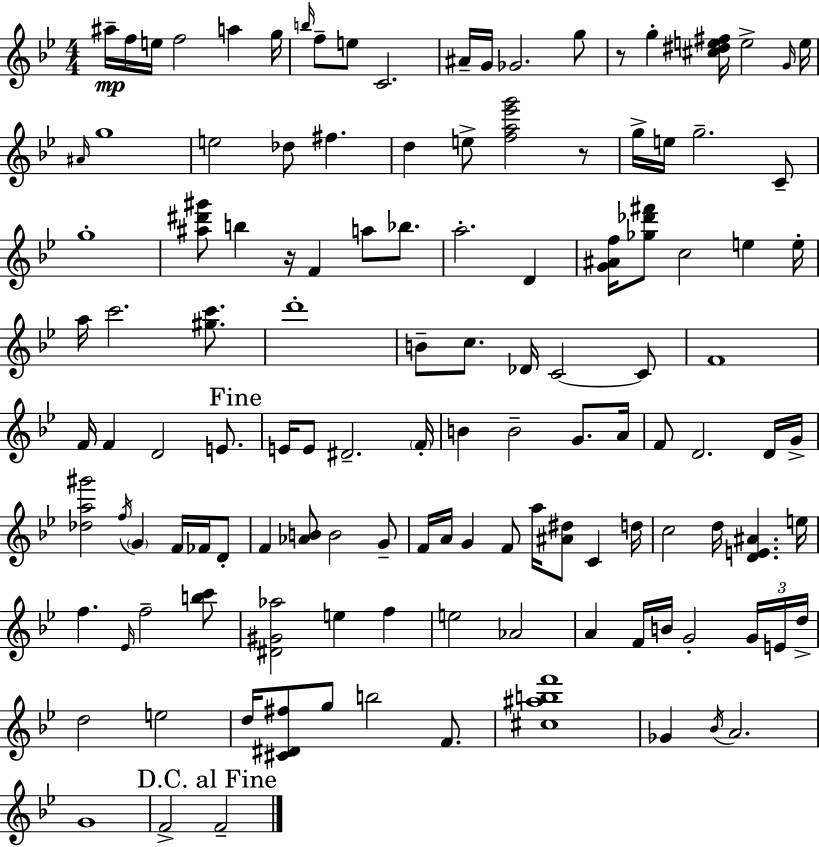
A#5/s F5/s E5/s F5/h A5/q G5/s {B5/s} F5/e E5/e C4/h. A#4/s G4/s Gb4/h. G5/e R/e G5/q [C#5,D#5,E5,F#5]/s E5/h {G4/s} E5/s {A#4/s} G5/w E5/h Db5/e F#5/q. D5/q E5/e [F5,A5,Eb6,G6]/h R/e G5/s E5/s G5/h. C4/e G5/w [A#5,D#6,G#6]/e B5/q R/s F4/q A5/e Bb5/e. A5/h. D4/q [G4,A#4,F5]/s [Gb5,Db6,F#6]/e C5/h E5/q E5/s A5/s C6/h. [G#5,C6]/e. D6/w B4/e C5/e. Db4/s C4/h C4/e F4/w F4/s F4/q D4/h E4/e. E4/s E4/e D#4/h. F4/s B4/q B4/h G4/e. A4/s F4/e D4/h. D4/s G4/s [Db5,A5,G#6]/h {F5/s} G4/q F4/s Fb4/s D4/e F4/q [Ab4,B4]/e B4/h G4/e F4/s A4/s G4/q F4/e A5/s [A#4,D#5]/e C4/q D5/s C5/h D5/s [D4,E4,A#4]/q. E5/s F5/q. {Eb4/s} F5/h [B5,C6]/e [D#4,G#4,Ab5]/h E5/q F5/q E5/h Ab4/h A4/q F4/s B4/s G4/h 3(G4/s E4/s D5/s) D5/h E5/h D5/s [C#4,D#4,F#5]/e G5/e B5/h F4/e. [C#5,A#5,B5,F6]/w Gb4/q {Bb4/s} A4/h. G4/w F4/h F4/h